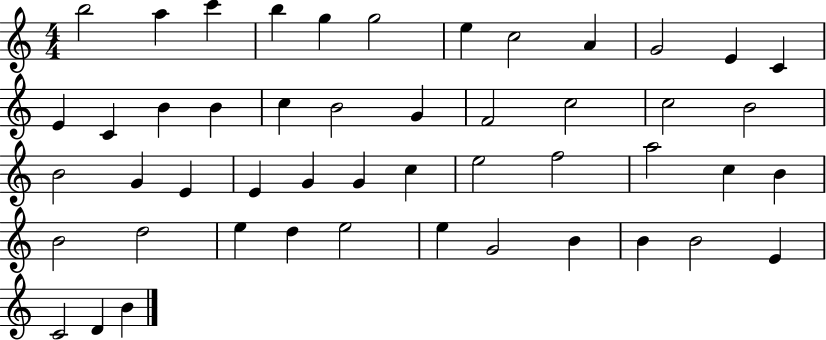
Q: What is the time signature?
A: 4/4